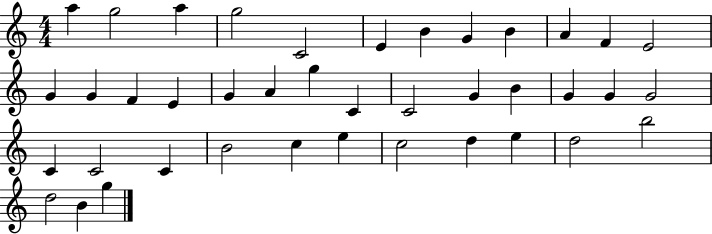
{
  \clef treble
  \numericTimeSignature
  \time 4/4
  \key c \major
  a''4 g''2 a''4 | g''2 c'2 | e'4 b'4 g'4 b'4 | a'4 f'4 e'2 | \break g'4 g'4 f'4 e'4 | g'4 a'4 g''4 c'4 | c'2 g'4 b'4 | g'4 g'4 g'2 | \break c'4 c'2 c'4 | b'2 c''4 e''4 | c''2 d''4 e''4 | d''2 b''2 | \break d''2 b'4 g''4 | \bar "|."
}